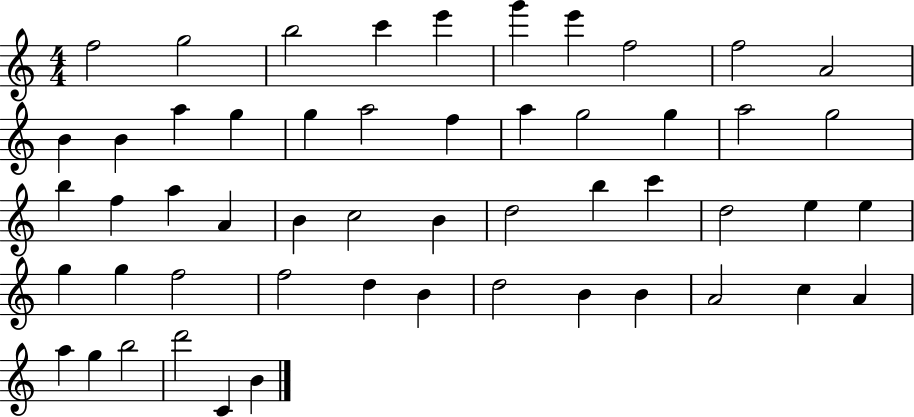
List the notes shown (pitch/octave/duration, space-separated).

F5/h G5/h B5/h C6/q E6/q G6/q E6/q F5/h F5/h A4/h B4/q B4/q A5/q G5/q G5/q A5/h F5/q A5/q G5/h G5/q A5/h G5/h B5/q F5/q A5/q A4/q B4/q C5/h B4/q D5/h B5/q C6/q D5/h E5/q E5/q G5/q G5/q F5/h F5/h D5/q B4/q D5/h B4/q B4/q A4/h C5/q A4/q A5/q G5/q B5/h D6/h C4/q B4/q